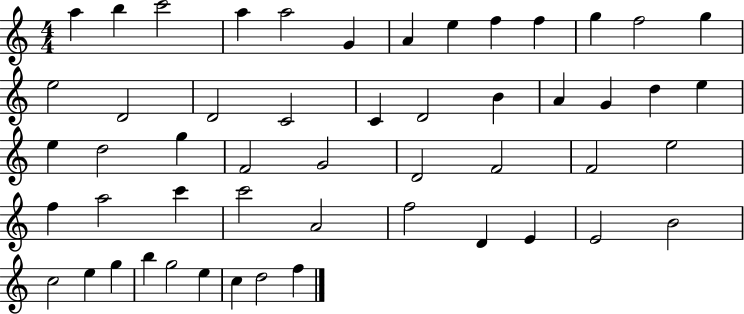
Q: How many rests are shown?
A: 0